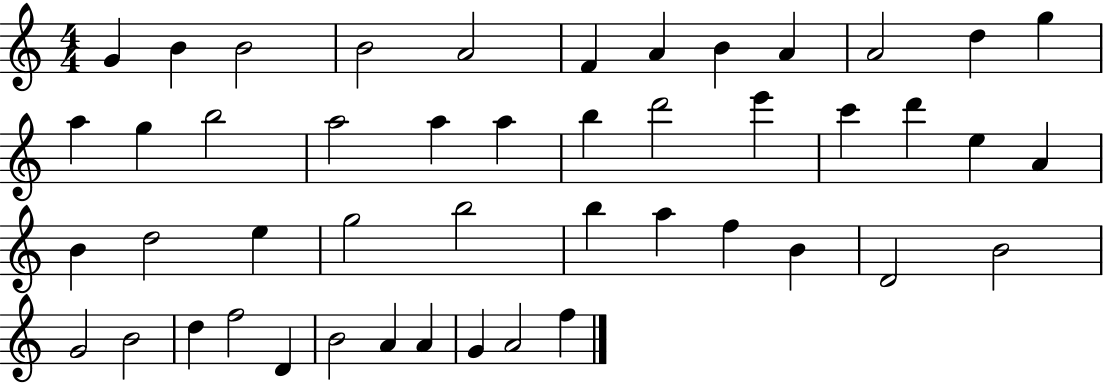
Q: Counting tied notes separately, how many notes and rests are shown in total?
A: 47